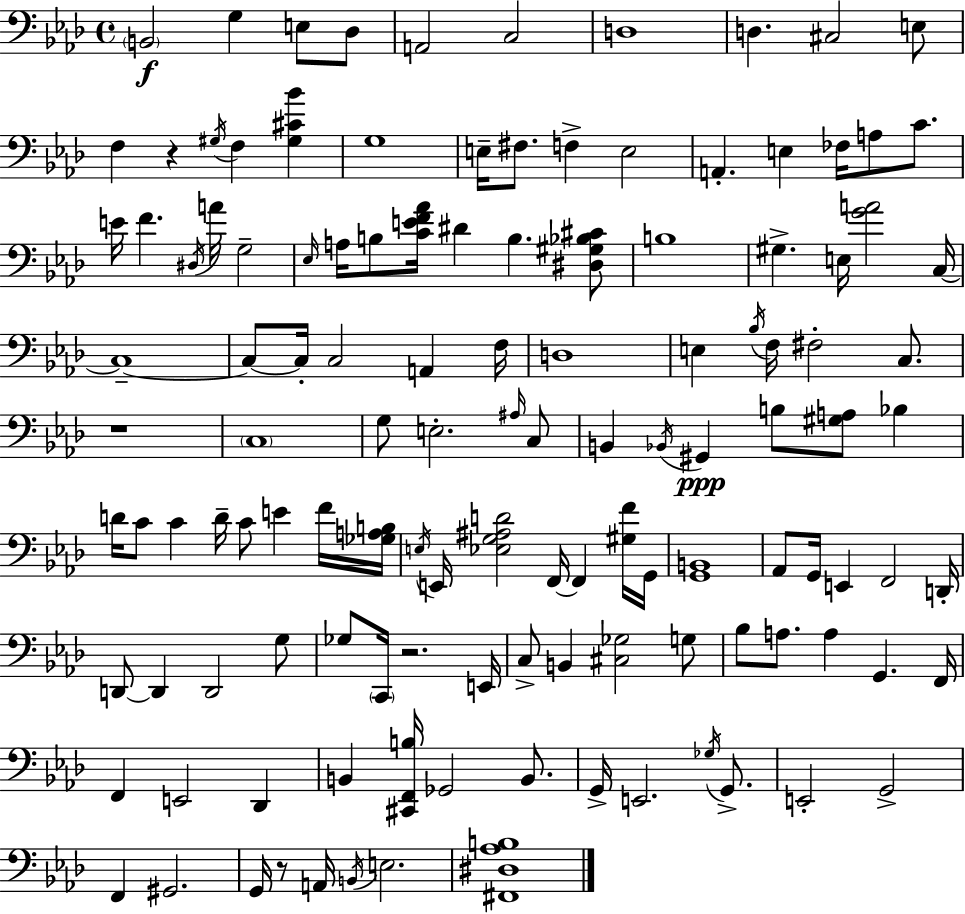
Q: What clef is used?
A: bass